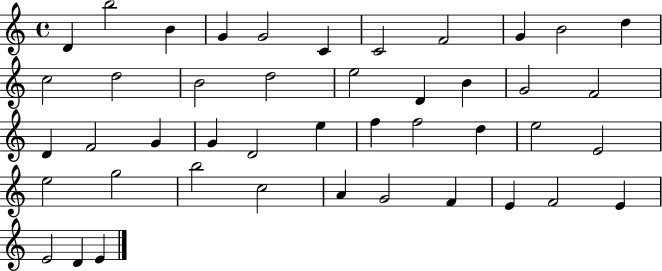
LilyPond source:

{
  \clef treble
  \time 4/4
  \defaultTimeSignature
  \key c \major
  d'4 b''2 b'4 | g'4 g'2 c'4 | c'2 f'2 | g'4 b'2 d''4 | \break c''2 d''2 | b'2 d''2 | e''2 d'4 b'4 | g'2 f'2 | \break d'4 f'2 g'4 | g'4 d'2 e''4 | f''4 f''2 d''4 | e''2 e'2 | \break e''2 g''2 | b''2 c''2 | a'4 g'2 f'4 | e'4 f'2 e'4 | \break e'2 d'4 e'4 | \bar "|."
}